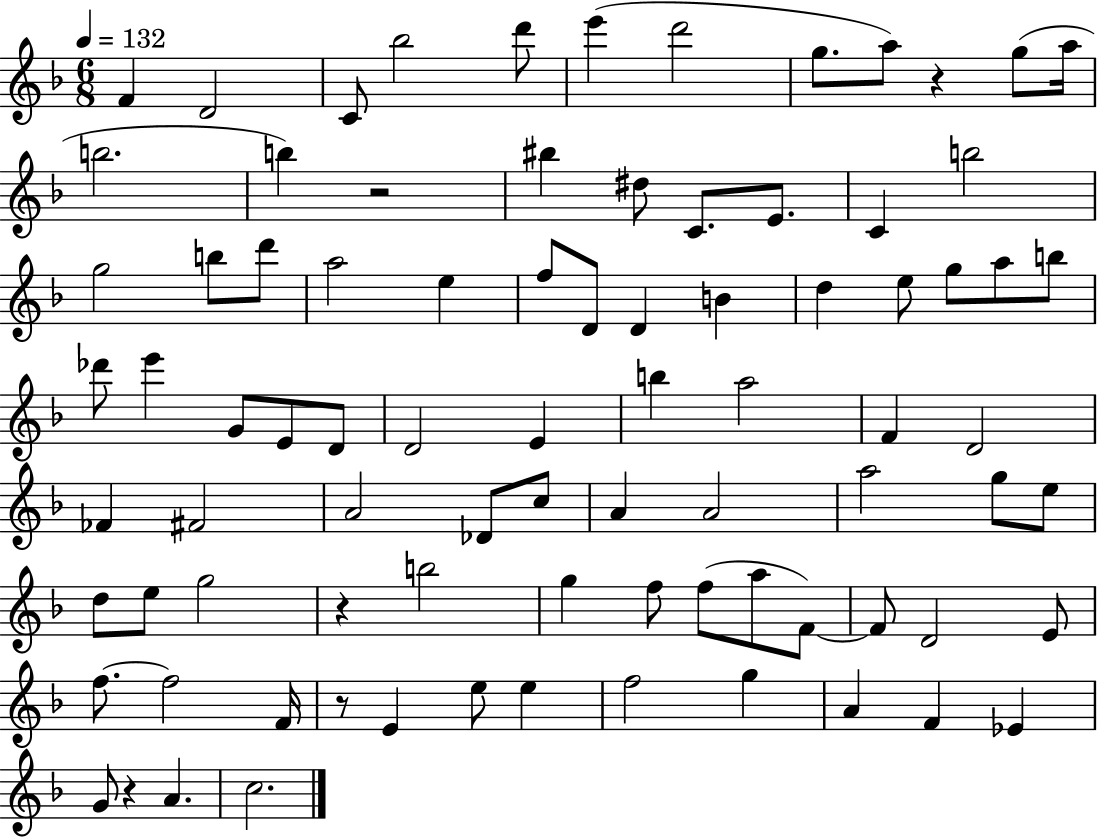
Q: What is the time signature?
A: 6/8